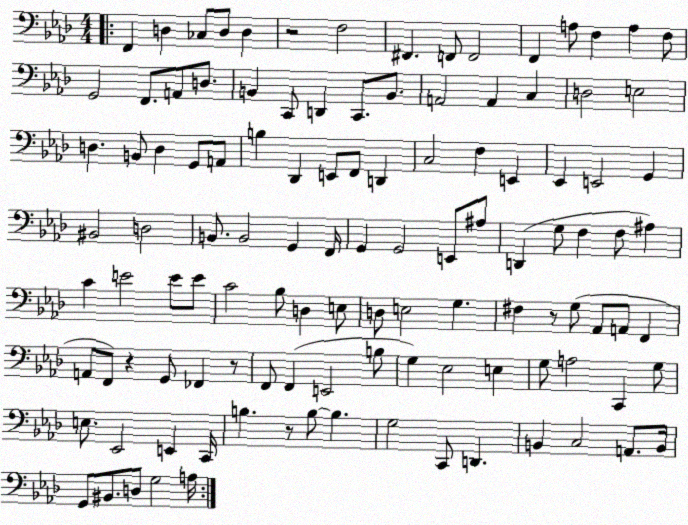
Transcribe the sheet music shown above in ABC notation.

X:1
T:
M:4/4
L:1/8
K:Ab clef=bass
|: F,,2 =D,2 _C, =D, =D,2 | z4 F,4 | ^F,,3 =F,, =F,,4 | F,,2 =A, F,2 =A,2 F, |
G,,4 F,,3/2 =A,, =D,3/2 | =B,,2 C,, =D,,2 C,,3/2 =B,,3/2 | =A,,4 =A,,2 C,2 | =D,4 =E,4 |
=D,3 =B,, =D,2 G,, =A,, | =B,2 D,,2 =E,, F,, =D,,2 | C,4 F,2 =E,,2 | E,,2 =E,,4 G,,2 |
^B,,4 =D,4 | =B,,3/2 =B,,4 G,,2 F,,/2 | G,,2 G,,4 =E,, ^A, | (=D,,2 G, F,2 F, ^A,2) |
C2 =E4 =E =E | C4 B, =D,2 =E, | =D, =E,4 G,3 | ^F,2 z (G, A,, =A,, =F,,2 |
=A,, F,,) z2 G,, _F,,2 z | F,, (F,,2 =E,,4 =B, | G,2) E,4 =E,2 | G, =A,4 C,,2 G, |
=E,3/2 _E,,4 =E,,2 C,,/2 | =B,3 z =B,- =B,3 | G,4 C,, =D,,3 | =B,,2 C,4 =A,,3/2 =B,,/2 |
G,, ^B,,3/2 =D, G,4 =A,/2 :|